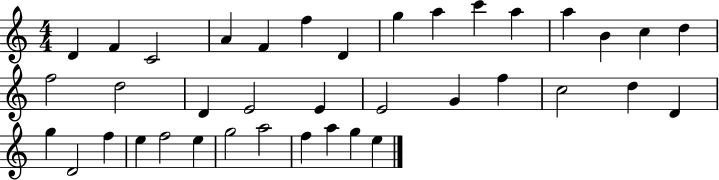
X:1
T:
M:4/4
L:1/8
K:C
D2 F2 C4 | A2 F2 f2 D2 | g2 a2 c'2 a2 | a2 B2 c2 d2 |
f4 d4 | D2 E4 E2 | E4 G2 f2 | c4 d2 D2 |
g2 D4 f2 | e2 f4 e2 | g4 a4 | f2 a2 g2 e2 |]